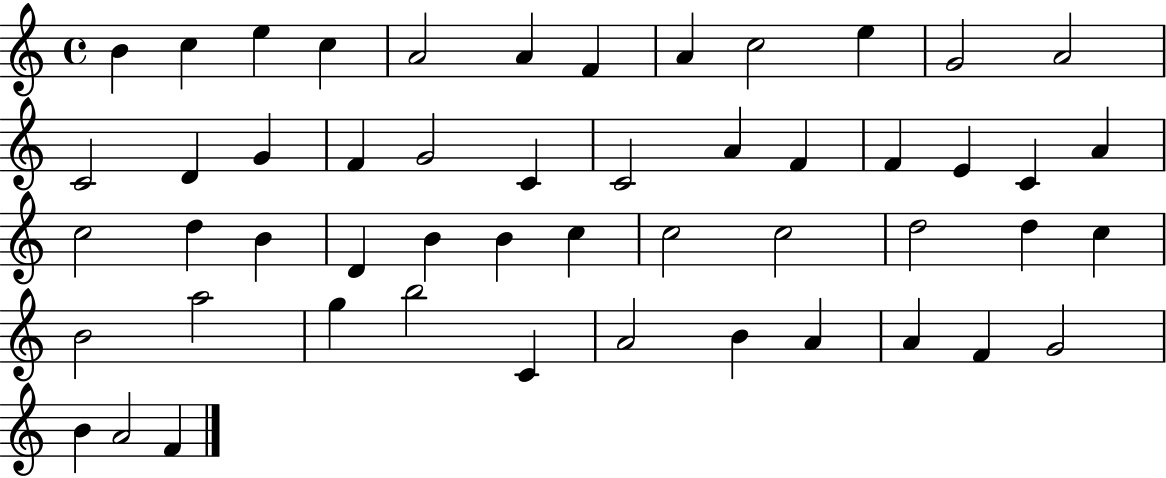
X:1
T:
M:C
L:1/8
K:C
B2 c2 e2 c2 | A4 A2 F2 | A2 c4 e2 | G4 A4 |
C4 D2 G2 | F2 G4 C2 | C4 A2 F2 | F2 E2 C2 A2 |
c4 d2 B2 | D2 B2 B2 c2 | c4 c4 | d4 d2 c2 |
B4 a4 | g2 b4 C2 | A4 B2 A2 | A2 F2 G4 |
B2 A4 F2 |]